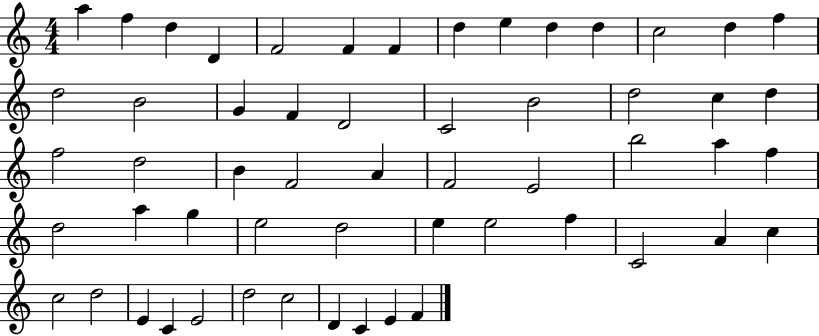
A5/q F5/q D5/q D4/q F4/h F4/q F4/q D5/q E5/q D5/q D5/q C5/h D5/q F5/q D5/h B4/h G4/q F4/q D4/h C4/h B4/h D5/h C5/q D5/q F5/h D5/h B4/q F4/h A4/q F4/h E4/h B5/h A5/q F5/q D5/h A5/q G5/q E5/h D5/h E5/q E5/h F5/q C4/h A4/q C5/q C5/h D5/h E4/q C4/q E4/h D5/h C5/h D4/q C4/q E4/q F4/q